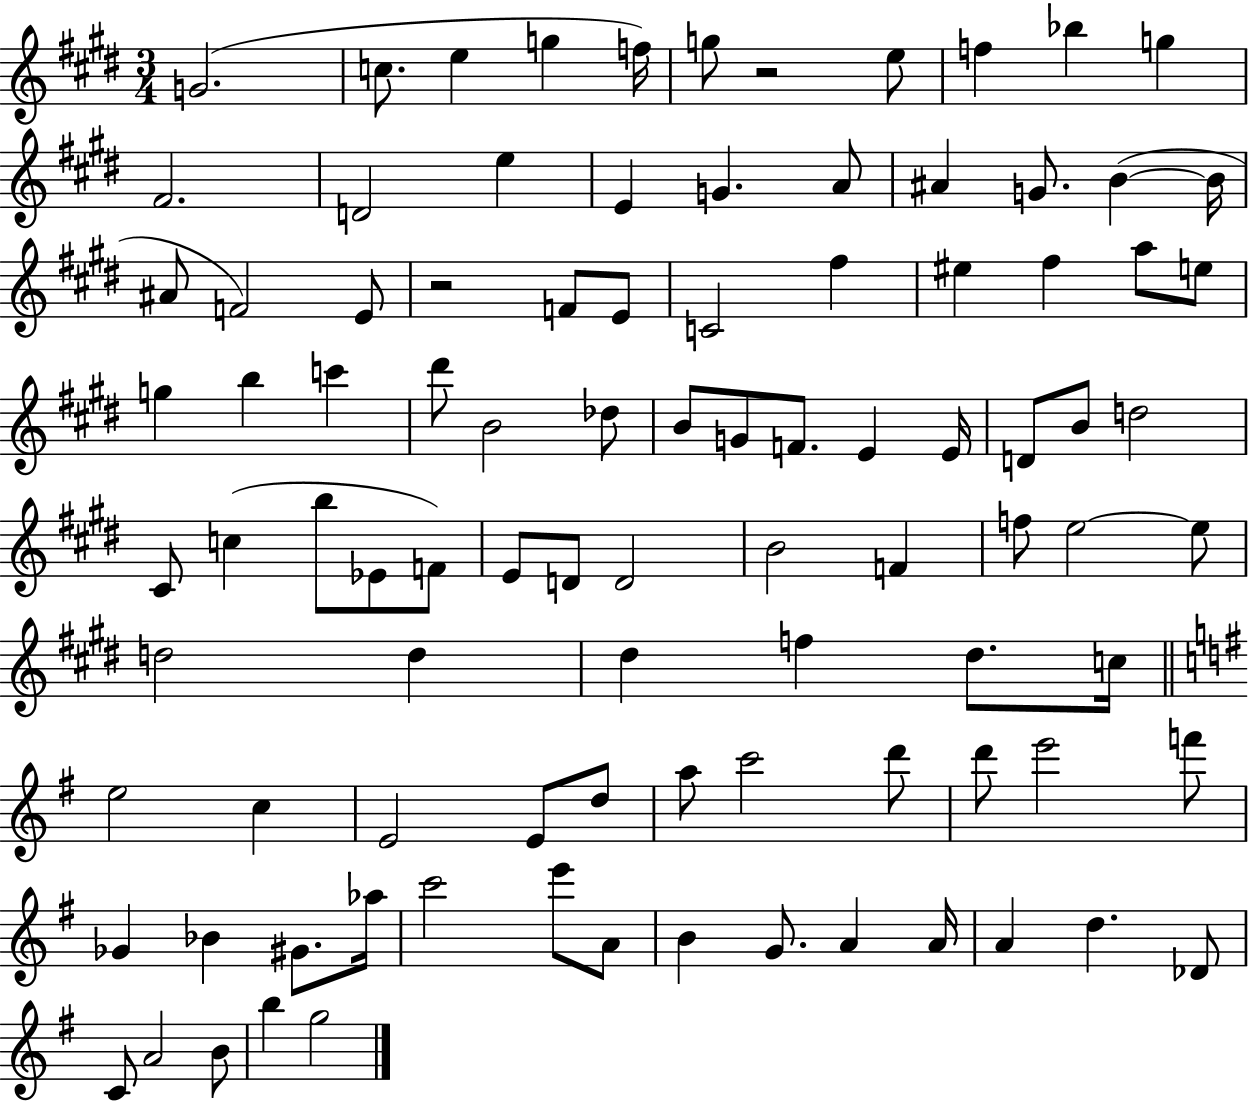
X:1
T:
M:3/4
L:1/8
K:E
(=G6 | =c3/2 e2 =g2 =f/2) | =g z4 e | =f2 _b2 =g2 |
F6 | =D4 e2 | E2 =G3 A | ^A2 =G3/2 (B2- B/2 |
^A =F4) E | z4 =F E | =C4 f2 | ^e2 f2 a =e |
=g2 b2 =c'2 | d' B4 _d | B =G =F3/2 E2 E/2 | =D B =d4 |
C (=c2 b _E =F) | E =D =D4 | B4 =F2 | =f e4- e |
=d4 =d2 | d2 =f2 d3/2 =c/2 ||
K:G
e4 c2 | E4 E d | a c'4 d' | d' e'4 =f' |
_G2 _B2 ^G3/2 _a/2 | c'4 e' A | B2 G3/2 A2 A/2 | A2 d3 _D |
C A4 B | b2 g4 |]